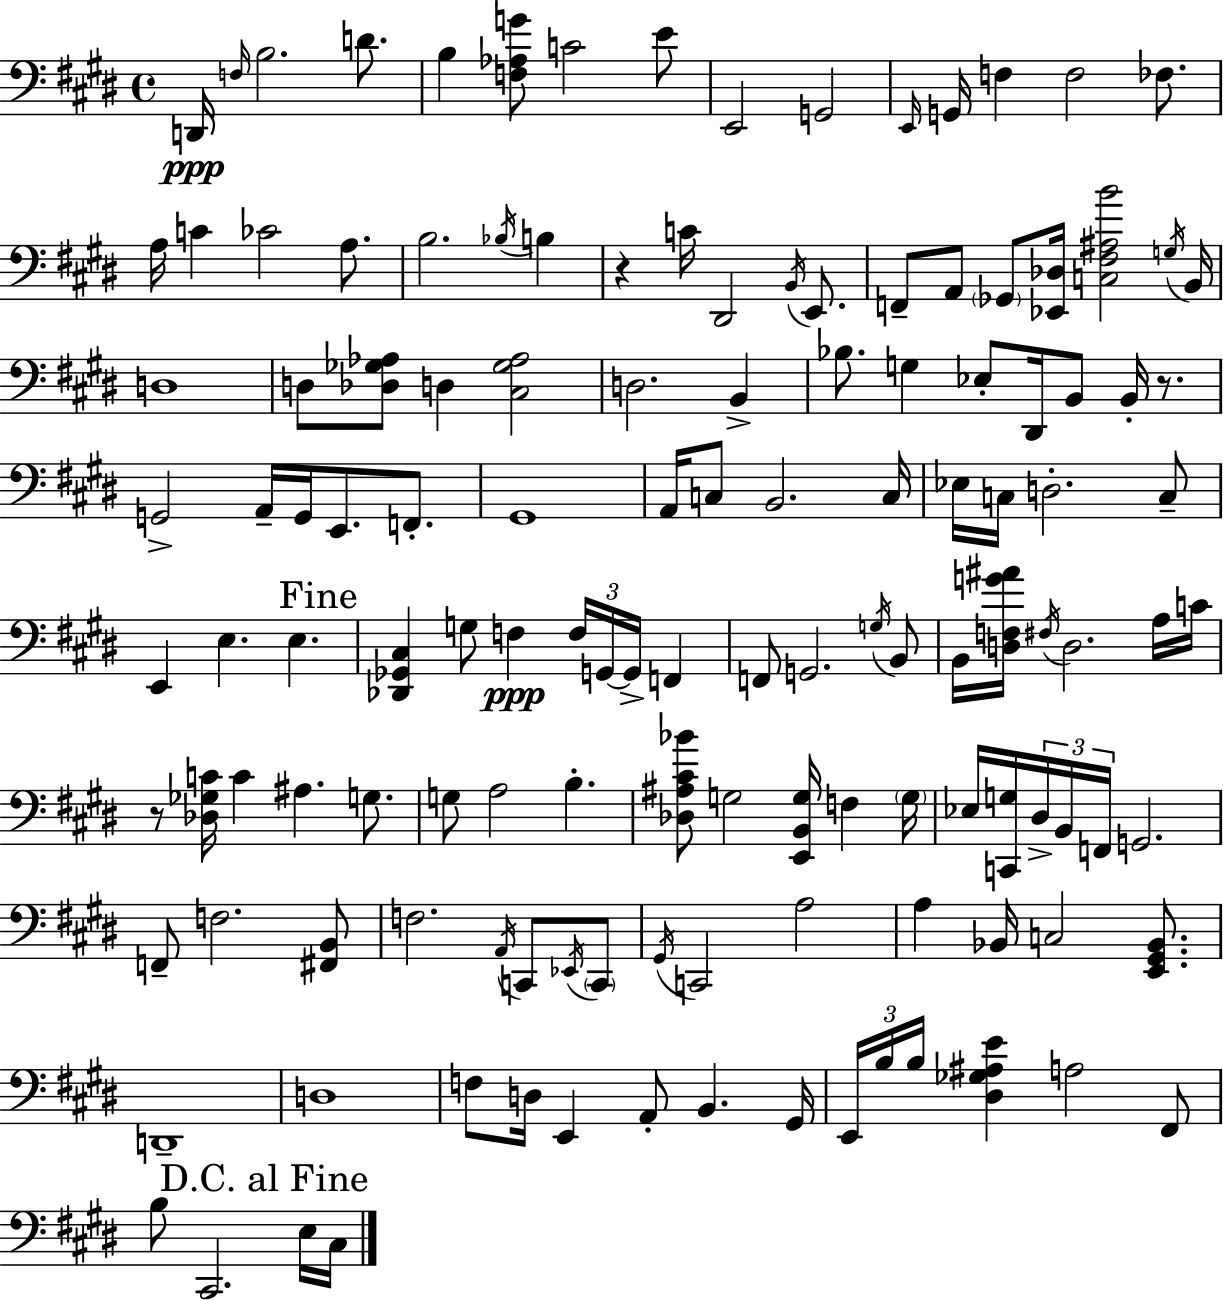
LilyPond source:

{
  \clef bass
  \time 4/4
  \defaultTimeSignature
  \key e \major
  d,16\ppp \grace { f16 } b2. d'8. | b4 <f aes g'>8 c'2 e'8 | e,2 g,2 | \grace { e,16 } g,16 f4 f2 fes8. | \break a16 c'4 ces'2 a8. | b2. \acciaccatura { bes16 } b4 | r4 c'16 dis,2 \acciaccatura { b,16 } e,8. | f,8-- a,8 \parenthesize ges,8 <ees, des>16 <c fis ais b'>2 \acciaccatura { g16 } b,16 | \break d1 | d8 <des ges aes>8 d4 <cis ges aes>2 | d2. b,4-> | bes8. g4 ees8-. dis,16 b,8 b,16-. r8. | \break g,2-> a,16-- g,16 e,8. f,8.-. | gis,1 | a,16 c8 b,2. c16 | ees16 c16 d2.-. c8-- | \break e,4 e4. e4. | \once \override Score.RehearsalMark.break-visibility = #begin-of-line-invisible \once \override Score.RehearsalMark.self-alignment-X = #RIGHT \mark "Fine" <des, ges, cis>4 g8 f4\ppp \tuplet 3/2 { f16 g,16~ g,16-> } f,4 | f,8 g,2. \acciaccatura { g16 } b,8 | b,16 <d f g' ais'>16 \acciaccatura { fis16 } d2. a16 c'16 | \break r8 <des ges c'>16 c'4 ais4. g8. | g8 a2 b4.-. | <des ais cis' bes'>8 g2 <e, b, g>16 f4 \parenthesize g16 | ees16 <c, g>16 \tuplet 3/2 { dis16-> b,16 f,16 } g,2. | \break f,8-- f2. <fis, b,>8 | f2. \acciaccatura { a,16 } c,8 \acciaccatura { ees,16 } \parenthesize c,8 | \acciaccatura { gis,16 } c,2 a2 | a4 bes,16 c2 <e, gis, bes,>8. | \break d,1-- | d1 | f8 d16 e,4 a,8-. b,4. gis,16 | \tuplet 3/2 { e,16 b16 b16 } <dis ges ais e'>4 a2 fis,8 | \break b8 cis,2. e16 cis16 | \once \override Score.RehearsalMark.break-visibility = #begin-of-line-invisible \once \override Score.RehearsalMark.self-alignment-X = #RIGHT \mark "D.C. al Fine" \bar "|."
}